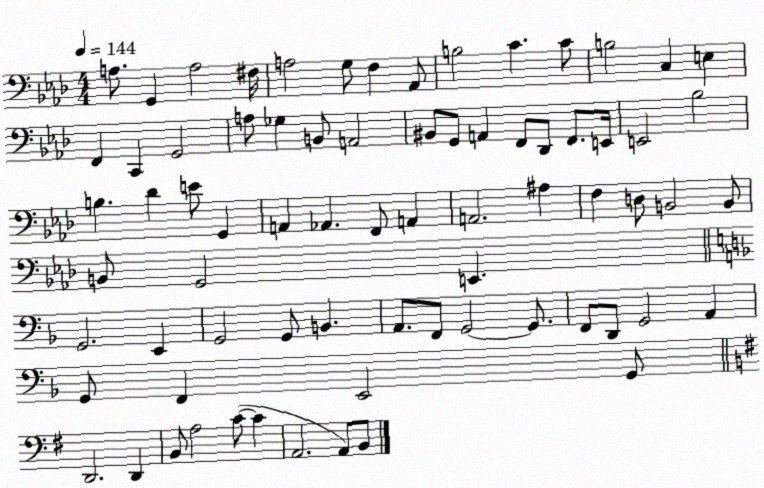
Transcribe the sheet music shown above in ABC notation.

X:1
T:
M:4/4
L:1/8
Q:1/4=144
K:Ab clef=bass
=A,3/2 G,,2 =A,4 ^F,/2 | =A,4 G, F,2 _A,, | =B,4 C3 C | =B,4 C,2 =E,2 |
F,,2 C,,2 G,,4 | =A, _G,2 =B,, =A,,4 | ^B,, G,, =A,,2 F,, D,, F,,3/2 =E,,/2 | =E,,4 B,4 |
=B,3 D2 =E G,,2 | =A,,2 _A,,3 F,, =A,,2 | =A,,6 ^A,2 | F,2 =D, =B,,4 =B,, |
=B,, G,,4 =E,,3 ||
K:Dm clef=bass
G,,6 E,,2 | G,,4 G,, =B,,3 | A,,3/2 F,, G,,4- G,,3/2 | F,, D,, G,,4 A,,2 |
G,, F,,2 E,,4 G,, ||
K:Em clef=bass
D,,6 D,,2 | B,, A,4 (C- C2 | A,,6 A,,) B,, |]